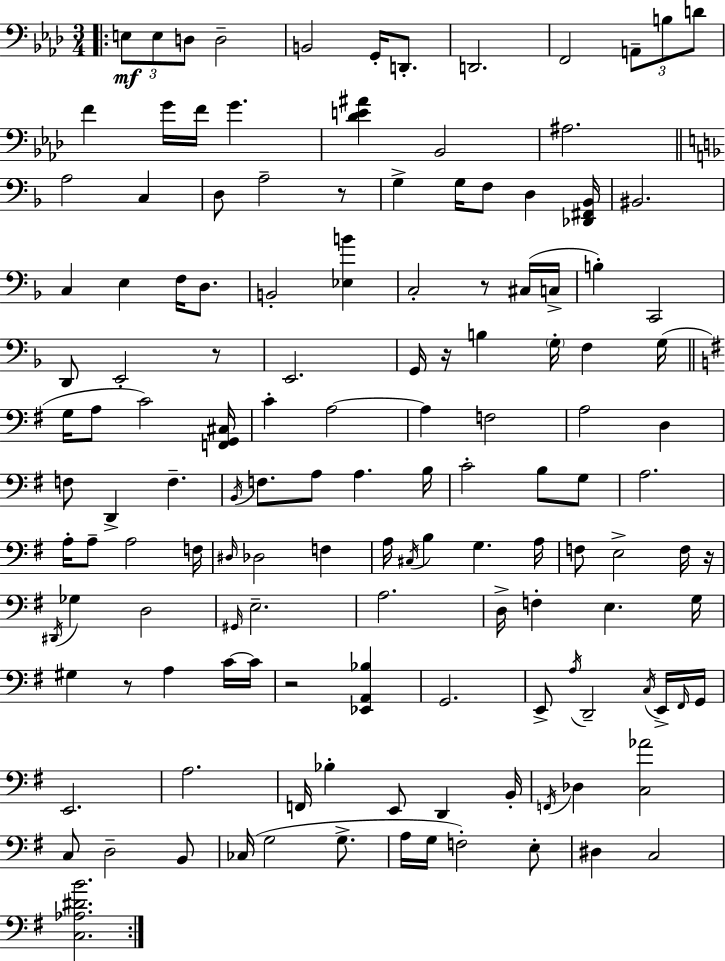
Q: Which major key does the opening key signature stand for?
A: Ab major